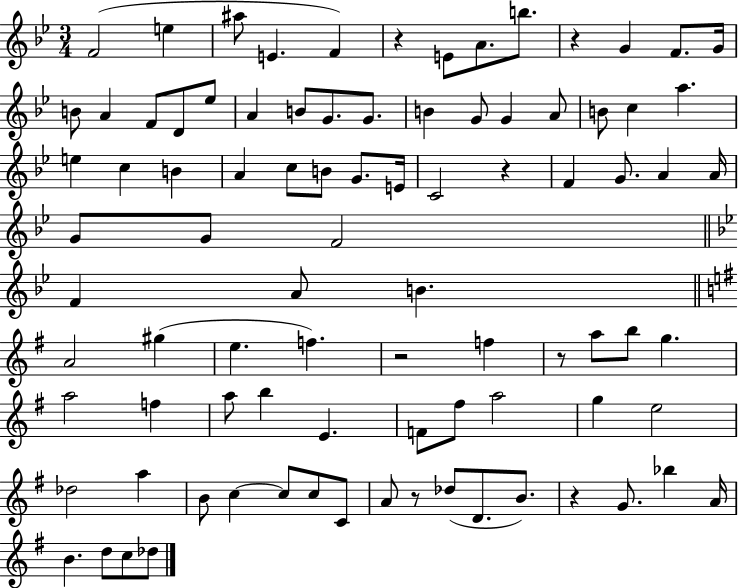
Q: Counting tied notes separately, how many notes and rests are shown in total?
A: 89